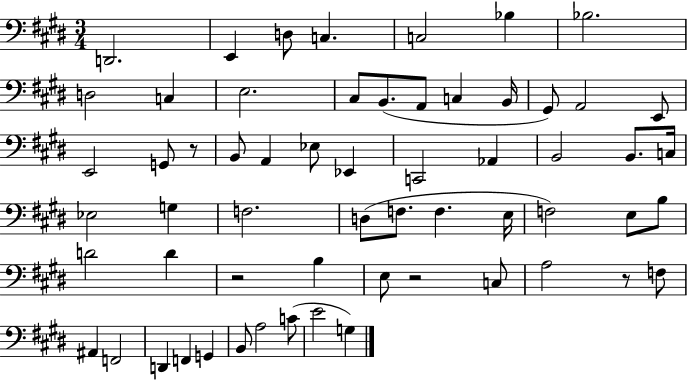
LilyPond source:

{
  \clef bass
  \numericTimeSignature
  \time 3/4
  \key e \major
  d,2. | e,4 d8 c4. | c2 bes4 | bes2. | \break d2 c4 | e2. | cis8 b,8.( a,8 c4 b,16 | gis,8) a,2 e,8 | \break e,2 g,8 r8 | b,8 a,4 ees8 ees,4 | c,2 aes,4 | b,2 b,8. c16 | \break ees2 g4 | f2. | d8( f8. f4. e16 | f2) e8 b8 | \break d'2 d'4 | r2 b4 | e8 r2 c8 | a2 r8 f8 | \break ais,4 f,2 | d,4 f,4 g,4 | b,8 a2 c'8( | e'2 g4) | \break \bar "|."
}